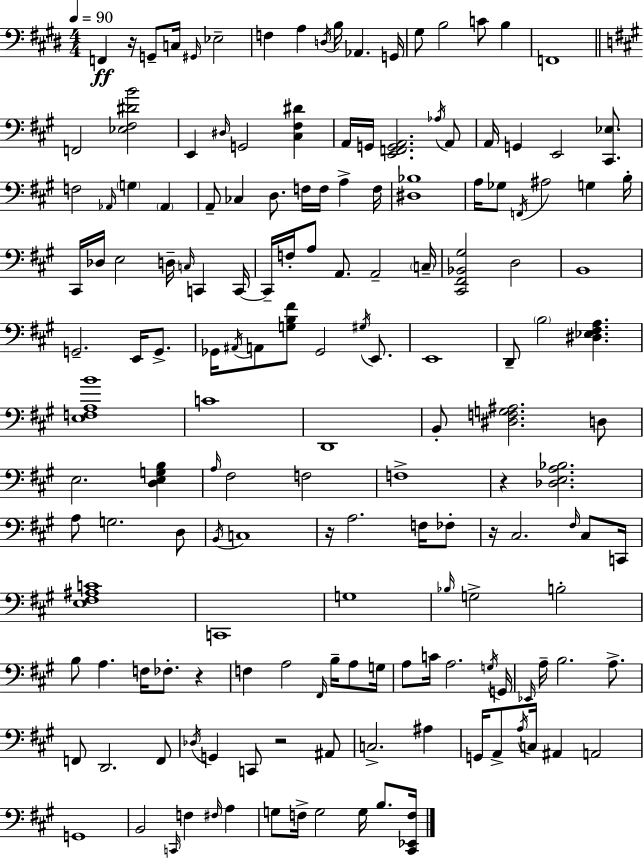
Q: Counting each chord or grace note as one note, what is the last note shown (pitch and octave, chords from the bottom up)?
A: [C#2,Eb2,F3]